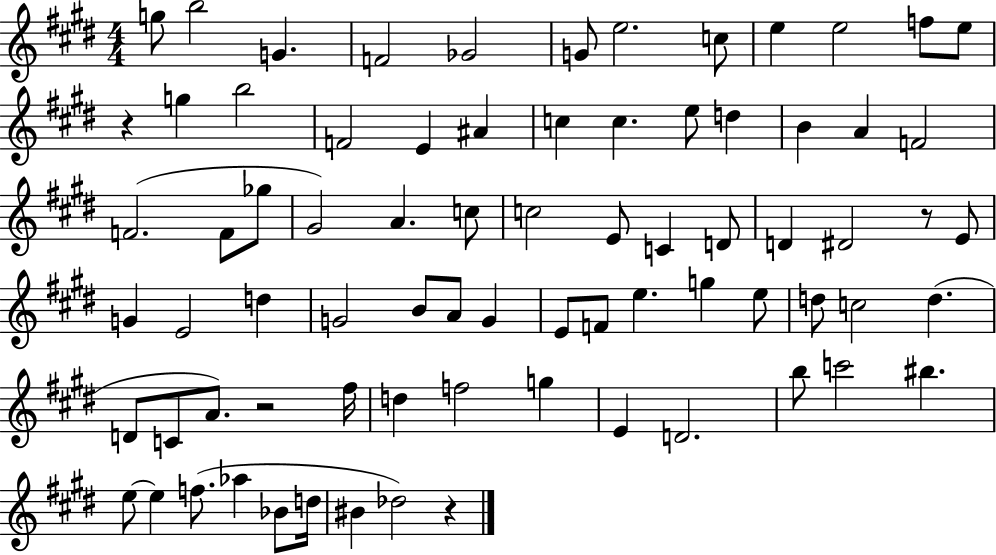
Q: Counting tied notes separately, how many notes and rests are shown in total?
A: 76